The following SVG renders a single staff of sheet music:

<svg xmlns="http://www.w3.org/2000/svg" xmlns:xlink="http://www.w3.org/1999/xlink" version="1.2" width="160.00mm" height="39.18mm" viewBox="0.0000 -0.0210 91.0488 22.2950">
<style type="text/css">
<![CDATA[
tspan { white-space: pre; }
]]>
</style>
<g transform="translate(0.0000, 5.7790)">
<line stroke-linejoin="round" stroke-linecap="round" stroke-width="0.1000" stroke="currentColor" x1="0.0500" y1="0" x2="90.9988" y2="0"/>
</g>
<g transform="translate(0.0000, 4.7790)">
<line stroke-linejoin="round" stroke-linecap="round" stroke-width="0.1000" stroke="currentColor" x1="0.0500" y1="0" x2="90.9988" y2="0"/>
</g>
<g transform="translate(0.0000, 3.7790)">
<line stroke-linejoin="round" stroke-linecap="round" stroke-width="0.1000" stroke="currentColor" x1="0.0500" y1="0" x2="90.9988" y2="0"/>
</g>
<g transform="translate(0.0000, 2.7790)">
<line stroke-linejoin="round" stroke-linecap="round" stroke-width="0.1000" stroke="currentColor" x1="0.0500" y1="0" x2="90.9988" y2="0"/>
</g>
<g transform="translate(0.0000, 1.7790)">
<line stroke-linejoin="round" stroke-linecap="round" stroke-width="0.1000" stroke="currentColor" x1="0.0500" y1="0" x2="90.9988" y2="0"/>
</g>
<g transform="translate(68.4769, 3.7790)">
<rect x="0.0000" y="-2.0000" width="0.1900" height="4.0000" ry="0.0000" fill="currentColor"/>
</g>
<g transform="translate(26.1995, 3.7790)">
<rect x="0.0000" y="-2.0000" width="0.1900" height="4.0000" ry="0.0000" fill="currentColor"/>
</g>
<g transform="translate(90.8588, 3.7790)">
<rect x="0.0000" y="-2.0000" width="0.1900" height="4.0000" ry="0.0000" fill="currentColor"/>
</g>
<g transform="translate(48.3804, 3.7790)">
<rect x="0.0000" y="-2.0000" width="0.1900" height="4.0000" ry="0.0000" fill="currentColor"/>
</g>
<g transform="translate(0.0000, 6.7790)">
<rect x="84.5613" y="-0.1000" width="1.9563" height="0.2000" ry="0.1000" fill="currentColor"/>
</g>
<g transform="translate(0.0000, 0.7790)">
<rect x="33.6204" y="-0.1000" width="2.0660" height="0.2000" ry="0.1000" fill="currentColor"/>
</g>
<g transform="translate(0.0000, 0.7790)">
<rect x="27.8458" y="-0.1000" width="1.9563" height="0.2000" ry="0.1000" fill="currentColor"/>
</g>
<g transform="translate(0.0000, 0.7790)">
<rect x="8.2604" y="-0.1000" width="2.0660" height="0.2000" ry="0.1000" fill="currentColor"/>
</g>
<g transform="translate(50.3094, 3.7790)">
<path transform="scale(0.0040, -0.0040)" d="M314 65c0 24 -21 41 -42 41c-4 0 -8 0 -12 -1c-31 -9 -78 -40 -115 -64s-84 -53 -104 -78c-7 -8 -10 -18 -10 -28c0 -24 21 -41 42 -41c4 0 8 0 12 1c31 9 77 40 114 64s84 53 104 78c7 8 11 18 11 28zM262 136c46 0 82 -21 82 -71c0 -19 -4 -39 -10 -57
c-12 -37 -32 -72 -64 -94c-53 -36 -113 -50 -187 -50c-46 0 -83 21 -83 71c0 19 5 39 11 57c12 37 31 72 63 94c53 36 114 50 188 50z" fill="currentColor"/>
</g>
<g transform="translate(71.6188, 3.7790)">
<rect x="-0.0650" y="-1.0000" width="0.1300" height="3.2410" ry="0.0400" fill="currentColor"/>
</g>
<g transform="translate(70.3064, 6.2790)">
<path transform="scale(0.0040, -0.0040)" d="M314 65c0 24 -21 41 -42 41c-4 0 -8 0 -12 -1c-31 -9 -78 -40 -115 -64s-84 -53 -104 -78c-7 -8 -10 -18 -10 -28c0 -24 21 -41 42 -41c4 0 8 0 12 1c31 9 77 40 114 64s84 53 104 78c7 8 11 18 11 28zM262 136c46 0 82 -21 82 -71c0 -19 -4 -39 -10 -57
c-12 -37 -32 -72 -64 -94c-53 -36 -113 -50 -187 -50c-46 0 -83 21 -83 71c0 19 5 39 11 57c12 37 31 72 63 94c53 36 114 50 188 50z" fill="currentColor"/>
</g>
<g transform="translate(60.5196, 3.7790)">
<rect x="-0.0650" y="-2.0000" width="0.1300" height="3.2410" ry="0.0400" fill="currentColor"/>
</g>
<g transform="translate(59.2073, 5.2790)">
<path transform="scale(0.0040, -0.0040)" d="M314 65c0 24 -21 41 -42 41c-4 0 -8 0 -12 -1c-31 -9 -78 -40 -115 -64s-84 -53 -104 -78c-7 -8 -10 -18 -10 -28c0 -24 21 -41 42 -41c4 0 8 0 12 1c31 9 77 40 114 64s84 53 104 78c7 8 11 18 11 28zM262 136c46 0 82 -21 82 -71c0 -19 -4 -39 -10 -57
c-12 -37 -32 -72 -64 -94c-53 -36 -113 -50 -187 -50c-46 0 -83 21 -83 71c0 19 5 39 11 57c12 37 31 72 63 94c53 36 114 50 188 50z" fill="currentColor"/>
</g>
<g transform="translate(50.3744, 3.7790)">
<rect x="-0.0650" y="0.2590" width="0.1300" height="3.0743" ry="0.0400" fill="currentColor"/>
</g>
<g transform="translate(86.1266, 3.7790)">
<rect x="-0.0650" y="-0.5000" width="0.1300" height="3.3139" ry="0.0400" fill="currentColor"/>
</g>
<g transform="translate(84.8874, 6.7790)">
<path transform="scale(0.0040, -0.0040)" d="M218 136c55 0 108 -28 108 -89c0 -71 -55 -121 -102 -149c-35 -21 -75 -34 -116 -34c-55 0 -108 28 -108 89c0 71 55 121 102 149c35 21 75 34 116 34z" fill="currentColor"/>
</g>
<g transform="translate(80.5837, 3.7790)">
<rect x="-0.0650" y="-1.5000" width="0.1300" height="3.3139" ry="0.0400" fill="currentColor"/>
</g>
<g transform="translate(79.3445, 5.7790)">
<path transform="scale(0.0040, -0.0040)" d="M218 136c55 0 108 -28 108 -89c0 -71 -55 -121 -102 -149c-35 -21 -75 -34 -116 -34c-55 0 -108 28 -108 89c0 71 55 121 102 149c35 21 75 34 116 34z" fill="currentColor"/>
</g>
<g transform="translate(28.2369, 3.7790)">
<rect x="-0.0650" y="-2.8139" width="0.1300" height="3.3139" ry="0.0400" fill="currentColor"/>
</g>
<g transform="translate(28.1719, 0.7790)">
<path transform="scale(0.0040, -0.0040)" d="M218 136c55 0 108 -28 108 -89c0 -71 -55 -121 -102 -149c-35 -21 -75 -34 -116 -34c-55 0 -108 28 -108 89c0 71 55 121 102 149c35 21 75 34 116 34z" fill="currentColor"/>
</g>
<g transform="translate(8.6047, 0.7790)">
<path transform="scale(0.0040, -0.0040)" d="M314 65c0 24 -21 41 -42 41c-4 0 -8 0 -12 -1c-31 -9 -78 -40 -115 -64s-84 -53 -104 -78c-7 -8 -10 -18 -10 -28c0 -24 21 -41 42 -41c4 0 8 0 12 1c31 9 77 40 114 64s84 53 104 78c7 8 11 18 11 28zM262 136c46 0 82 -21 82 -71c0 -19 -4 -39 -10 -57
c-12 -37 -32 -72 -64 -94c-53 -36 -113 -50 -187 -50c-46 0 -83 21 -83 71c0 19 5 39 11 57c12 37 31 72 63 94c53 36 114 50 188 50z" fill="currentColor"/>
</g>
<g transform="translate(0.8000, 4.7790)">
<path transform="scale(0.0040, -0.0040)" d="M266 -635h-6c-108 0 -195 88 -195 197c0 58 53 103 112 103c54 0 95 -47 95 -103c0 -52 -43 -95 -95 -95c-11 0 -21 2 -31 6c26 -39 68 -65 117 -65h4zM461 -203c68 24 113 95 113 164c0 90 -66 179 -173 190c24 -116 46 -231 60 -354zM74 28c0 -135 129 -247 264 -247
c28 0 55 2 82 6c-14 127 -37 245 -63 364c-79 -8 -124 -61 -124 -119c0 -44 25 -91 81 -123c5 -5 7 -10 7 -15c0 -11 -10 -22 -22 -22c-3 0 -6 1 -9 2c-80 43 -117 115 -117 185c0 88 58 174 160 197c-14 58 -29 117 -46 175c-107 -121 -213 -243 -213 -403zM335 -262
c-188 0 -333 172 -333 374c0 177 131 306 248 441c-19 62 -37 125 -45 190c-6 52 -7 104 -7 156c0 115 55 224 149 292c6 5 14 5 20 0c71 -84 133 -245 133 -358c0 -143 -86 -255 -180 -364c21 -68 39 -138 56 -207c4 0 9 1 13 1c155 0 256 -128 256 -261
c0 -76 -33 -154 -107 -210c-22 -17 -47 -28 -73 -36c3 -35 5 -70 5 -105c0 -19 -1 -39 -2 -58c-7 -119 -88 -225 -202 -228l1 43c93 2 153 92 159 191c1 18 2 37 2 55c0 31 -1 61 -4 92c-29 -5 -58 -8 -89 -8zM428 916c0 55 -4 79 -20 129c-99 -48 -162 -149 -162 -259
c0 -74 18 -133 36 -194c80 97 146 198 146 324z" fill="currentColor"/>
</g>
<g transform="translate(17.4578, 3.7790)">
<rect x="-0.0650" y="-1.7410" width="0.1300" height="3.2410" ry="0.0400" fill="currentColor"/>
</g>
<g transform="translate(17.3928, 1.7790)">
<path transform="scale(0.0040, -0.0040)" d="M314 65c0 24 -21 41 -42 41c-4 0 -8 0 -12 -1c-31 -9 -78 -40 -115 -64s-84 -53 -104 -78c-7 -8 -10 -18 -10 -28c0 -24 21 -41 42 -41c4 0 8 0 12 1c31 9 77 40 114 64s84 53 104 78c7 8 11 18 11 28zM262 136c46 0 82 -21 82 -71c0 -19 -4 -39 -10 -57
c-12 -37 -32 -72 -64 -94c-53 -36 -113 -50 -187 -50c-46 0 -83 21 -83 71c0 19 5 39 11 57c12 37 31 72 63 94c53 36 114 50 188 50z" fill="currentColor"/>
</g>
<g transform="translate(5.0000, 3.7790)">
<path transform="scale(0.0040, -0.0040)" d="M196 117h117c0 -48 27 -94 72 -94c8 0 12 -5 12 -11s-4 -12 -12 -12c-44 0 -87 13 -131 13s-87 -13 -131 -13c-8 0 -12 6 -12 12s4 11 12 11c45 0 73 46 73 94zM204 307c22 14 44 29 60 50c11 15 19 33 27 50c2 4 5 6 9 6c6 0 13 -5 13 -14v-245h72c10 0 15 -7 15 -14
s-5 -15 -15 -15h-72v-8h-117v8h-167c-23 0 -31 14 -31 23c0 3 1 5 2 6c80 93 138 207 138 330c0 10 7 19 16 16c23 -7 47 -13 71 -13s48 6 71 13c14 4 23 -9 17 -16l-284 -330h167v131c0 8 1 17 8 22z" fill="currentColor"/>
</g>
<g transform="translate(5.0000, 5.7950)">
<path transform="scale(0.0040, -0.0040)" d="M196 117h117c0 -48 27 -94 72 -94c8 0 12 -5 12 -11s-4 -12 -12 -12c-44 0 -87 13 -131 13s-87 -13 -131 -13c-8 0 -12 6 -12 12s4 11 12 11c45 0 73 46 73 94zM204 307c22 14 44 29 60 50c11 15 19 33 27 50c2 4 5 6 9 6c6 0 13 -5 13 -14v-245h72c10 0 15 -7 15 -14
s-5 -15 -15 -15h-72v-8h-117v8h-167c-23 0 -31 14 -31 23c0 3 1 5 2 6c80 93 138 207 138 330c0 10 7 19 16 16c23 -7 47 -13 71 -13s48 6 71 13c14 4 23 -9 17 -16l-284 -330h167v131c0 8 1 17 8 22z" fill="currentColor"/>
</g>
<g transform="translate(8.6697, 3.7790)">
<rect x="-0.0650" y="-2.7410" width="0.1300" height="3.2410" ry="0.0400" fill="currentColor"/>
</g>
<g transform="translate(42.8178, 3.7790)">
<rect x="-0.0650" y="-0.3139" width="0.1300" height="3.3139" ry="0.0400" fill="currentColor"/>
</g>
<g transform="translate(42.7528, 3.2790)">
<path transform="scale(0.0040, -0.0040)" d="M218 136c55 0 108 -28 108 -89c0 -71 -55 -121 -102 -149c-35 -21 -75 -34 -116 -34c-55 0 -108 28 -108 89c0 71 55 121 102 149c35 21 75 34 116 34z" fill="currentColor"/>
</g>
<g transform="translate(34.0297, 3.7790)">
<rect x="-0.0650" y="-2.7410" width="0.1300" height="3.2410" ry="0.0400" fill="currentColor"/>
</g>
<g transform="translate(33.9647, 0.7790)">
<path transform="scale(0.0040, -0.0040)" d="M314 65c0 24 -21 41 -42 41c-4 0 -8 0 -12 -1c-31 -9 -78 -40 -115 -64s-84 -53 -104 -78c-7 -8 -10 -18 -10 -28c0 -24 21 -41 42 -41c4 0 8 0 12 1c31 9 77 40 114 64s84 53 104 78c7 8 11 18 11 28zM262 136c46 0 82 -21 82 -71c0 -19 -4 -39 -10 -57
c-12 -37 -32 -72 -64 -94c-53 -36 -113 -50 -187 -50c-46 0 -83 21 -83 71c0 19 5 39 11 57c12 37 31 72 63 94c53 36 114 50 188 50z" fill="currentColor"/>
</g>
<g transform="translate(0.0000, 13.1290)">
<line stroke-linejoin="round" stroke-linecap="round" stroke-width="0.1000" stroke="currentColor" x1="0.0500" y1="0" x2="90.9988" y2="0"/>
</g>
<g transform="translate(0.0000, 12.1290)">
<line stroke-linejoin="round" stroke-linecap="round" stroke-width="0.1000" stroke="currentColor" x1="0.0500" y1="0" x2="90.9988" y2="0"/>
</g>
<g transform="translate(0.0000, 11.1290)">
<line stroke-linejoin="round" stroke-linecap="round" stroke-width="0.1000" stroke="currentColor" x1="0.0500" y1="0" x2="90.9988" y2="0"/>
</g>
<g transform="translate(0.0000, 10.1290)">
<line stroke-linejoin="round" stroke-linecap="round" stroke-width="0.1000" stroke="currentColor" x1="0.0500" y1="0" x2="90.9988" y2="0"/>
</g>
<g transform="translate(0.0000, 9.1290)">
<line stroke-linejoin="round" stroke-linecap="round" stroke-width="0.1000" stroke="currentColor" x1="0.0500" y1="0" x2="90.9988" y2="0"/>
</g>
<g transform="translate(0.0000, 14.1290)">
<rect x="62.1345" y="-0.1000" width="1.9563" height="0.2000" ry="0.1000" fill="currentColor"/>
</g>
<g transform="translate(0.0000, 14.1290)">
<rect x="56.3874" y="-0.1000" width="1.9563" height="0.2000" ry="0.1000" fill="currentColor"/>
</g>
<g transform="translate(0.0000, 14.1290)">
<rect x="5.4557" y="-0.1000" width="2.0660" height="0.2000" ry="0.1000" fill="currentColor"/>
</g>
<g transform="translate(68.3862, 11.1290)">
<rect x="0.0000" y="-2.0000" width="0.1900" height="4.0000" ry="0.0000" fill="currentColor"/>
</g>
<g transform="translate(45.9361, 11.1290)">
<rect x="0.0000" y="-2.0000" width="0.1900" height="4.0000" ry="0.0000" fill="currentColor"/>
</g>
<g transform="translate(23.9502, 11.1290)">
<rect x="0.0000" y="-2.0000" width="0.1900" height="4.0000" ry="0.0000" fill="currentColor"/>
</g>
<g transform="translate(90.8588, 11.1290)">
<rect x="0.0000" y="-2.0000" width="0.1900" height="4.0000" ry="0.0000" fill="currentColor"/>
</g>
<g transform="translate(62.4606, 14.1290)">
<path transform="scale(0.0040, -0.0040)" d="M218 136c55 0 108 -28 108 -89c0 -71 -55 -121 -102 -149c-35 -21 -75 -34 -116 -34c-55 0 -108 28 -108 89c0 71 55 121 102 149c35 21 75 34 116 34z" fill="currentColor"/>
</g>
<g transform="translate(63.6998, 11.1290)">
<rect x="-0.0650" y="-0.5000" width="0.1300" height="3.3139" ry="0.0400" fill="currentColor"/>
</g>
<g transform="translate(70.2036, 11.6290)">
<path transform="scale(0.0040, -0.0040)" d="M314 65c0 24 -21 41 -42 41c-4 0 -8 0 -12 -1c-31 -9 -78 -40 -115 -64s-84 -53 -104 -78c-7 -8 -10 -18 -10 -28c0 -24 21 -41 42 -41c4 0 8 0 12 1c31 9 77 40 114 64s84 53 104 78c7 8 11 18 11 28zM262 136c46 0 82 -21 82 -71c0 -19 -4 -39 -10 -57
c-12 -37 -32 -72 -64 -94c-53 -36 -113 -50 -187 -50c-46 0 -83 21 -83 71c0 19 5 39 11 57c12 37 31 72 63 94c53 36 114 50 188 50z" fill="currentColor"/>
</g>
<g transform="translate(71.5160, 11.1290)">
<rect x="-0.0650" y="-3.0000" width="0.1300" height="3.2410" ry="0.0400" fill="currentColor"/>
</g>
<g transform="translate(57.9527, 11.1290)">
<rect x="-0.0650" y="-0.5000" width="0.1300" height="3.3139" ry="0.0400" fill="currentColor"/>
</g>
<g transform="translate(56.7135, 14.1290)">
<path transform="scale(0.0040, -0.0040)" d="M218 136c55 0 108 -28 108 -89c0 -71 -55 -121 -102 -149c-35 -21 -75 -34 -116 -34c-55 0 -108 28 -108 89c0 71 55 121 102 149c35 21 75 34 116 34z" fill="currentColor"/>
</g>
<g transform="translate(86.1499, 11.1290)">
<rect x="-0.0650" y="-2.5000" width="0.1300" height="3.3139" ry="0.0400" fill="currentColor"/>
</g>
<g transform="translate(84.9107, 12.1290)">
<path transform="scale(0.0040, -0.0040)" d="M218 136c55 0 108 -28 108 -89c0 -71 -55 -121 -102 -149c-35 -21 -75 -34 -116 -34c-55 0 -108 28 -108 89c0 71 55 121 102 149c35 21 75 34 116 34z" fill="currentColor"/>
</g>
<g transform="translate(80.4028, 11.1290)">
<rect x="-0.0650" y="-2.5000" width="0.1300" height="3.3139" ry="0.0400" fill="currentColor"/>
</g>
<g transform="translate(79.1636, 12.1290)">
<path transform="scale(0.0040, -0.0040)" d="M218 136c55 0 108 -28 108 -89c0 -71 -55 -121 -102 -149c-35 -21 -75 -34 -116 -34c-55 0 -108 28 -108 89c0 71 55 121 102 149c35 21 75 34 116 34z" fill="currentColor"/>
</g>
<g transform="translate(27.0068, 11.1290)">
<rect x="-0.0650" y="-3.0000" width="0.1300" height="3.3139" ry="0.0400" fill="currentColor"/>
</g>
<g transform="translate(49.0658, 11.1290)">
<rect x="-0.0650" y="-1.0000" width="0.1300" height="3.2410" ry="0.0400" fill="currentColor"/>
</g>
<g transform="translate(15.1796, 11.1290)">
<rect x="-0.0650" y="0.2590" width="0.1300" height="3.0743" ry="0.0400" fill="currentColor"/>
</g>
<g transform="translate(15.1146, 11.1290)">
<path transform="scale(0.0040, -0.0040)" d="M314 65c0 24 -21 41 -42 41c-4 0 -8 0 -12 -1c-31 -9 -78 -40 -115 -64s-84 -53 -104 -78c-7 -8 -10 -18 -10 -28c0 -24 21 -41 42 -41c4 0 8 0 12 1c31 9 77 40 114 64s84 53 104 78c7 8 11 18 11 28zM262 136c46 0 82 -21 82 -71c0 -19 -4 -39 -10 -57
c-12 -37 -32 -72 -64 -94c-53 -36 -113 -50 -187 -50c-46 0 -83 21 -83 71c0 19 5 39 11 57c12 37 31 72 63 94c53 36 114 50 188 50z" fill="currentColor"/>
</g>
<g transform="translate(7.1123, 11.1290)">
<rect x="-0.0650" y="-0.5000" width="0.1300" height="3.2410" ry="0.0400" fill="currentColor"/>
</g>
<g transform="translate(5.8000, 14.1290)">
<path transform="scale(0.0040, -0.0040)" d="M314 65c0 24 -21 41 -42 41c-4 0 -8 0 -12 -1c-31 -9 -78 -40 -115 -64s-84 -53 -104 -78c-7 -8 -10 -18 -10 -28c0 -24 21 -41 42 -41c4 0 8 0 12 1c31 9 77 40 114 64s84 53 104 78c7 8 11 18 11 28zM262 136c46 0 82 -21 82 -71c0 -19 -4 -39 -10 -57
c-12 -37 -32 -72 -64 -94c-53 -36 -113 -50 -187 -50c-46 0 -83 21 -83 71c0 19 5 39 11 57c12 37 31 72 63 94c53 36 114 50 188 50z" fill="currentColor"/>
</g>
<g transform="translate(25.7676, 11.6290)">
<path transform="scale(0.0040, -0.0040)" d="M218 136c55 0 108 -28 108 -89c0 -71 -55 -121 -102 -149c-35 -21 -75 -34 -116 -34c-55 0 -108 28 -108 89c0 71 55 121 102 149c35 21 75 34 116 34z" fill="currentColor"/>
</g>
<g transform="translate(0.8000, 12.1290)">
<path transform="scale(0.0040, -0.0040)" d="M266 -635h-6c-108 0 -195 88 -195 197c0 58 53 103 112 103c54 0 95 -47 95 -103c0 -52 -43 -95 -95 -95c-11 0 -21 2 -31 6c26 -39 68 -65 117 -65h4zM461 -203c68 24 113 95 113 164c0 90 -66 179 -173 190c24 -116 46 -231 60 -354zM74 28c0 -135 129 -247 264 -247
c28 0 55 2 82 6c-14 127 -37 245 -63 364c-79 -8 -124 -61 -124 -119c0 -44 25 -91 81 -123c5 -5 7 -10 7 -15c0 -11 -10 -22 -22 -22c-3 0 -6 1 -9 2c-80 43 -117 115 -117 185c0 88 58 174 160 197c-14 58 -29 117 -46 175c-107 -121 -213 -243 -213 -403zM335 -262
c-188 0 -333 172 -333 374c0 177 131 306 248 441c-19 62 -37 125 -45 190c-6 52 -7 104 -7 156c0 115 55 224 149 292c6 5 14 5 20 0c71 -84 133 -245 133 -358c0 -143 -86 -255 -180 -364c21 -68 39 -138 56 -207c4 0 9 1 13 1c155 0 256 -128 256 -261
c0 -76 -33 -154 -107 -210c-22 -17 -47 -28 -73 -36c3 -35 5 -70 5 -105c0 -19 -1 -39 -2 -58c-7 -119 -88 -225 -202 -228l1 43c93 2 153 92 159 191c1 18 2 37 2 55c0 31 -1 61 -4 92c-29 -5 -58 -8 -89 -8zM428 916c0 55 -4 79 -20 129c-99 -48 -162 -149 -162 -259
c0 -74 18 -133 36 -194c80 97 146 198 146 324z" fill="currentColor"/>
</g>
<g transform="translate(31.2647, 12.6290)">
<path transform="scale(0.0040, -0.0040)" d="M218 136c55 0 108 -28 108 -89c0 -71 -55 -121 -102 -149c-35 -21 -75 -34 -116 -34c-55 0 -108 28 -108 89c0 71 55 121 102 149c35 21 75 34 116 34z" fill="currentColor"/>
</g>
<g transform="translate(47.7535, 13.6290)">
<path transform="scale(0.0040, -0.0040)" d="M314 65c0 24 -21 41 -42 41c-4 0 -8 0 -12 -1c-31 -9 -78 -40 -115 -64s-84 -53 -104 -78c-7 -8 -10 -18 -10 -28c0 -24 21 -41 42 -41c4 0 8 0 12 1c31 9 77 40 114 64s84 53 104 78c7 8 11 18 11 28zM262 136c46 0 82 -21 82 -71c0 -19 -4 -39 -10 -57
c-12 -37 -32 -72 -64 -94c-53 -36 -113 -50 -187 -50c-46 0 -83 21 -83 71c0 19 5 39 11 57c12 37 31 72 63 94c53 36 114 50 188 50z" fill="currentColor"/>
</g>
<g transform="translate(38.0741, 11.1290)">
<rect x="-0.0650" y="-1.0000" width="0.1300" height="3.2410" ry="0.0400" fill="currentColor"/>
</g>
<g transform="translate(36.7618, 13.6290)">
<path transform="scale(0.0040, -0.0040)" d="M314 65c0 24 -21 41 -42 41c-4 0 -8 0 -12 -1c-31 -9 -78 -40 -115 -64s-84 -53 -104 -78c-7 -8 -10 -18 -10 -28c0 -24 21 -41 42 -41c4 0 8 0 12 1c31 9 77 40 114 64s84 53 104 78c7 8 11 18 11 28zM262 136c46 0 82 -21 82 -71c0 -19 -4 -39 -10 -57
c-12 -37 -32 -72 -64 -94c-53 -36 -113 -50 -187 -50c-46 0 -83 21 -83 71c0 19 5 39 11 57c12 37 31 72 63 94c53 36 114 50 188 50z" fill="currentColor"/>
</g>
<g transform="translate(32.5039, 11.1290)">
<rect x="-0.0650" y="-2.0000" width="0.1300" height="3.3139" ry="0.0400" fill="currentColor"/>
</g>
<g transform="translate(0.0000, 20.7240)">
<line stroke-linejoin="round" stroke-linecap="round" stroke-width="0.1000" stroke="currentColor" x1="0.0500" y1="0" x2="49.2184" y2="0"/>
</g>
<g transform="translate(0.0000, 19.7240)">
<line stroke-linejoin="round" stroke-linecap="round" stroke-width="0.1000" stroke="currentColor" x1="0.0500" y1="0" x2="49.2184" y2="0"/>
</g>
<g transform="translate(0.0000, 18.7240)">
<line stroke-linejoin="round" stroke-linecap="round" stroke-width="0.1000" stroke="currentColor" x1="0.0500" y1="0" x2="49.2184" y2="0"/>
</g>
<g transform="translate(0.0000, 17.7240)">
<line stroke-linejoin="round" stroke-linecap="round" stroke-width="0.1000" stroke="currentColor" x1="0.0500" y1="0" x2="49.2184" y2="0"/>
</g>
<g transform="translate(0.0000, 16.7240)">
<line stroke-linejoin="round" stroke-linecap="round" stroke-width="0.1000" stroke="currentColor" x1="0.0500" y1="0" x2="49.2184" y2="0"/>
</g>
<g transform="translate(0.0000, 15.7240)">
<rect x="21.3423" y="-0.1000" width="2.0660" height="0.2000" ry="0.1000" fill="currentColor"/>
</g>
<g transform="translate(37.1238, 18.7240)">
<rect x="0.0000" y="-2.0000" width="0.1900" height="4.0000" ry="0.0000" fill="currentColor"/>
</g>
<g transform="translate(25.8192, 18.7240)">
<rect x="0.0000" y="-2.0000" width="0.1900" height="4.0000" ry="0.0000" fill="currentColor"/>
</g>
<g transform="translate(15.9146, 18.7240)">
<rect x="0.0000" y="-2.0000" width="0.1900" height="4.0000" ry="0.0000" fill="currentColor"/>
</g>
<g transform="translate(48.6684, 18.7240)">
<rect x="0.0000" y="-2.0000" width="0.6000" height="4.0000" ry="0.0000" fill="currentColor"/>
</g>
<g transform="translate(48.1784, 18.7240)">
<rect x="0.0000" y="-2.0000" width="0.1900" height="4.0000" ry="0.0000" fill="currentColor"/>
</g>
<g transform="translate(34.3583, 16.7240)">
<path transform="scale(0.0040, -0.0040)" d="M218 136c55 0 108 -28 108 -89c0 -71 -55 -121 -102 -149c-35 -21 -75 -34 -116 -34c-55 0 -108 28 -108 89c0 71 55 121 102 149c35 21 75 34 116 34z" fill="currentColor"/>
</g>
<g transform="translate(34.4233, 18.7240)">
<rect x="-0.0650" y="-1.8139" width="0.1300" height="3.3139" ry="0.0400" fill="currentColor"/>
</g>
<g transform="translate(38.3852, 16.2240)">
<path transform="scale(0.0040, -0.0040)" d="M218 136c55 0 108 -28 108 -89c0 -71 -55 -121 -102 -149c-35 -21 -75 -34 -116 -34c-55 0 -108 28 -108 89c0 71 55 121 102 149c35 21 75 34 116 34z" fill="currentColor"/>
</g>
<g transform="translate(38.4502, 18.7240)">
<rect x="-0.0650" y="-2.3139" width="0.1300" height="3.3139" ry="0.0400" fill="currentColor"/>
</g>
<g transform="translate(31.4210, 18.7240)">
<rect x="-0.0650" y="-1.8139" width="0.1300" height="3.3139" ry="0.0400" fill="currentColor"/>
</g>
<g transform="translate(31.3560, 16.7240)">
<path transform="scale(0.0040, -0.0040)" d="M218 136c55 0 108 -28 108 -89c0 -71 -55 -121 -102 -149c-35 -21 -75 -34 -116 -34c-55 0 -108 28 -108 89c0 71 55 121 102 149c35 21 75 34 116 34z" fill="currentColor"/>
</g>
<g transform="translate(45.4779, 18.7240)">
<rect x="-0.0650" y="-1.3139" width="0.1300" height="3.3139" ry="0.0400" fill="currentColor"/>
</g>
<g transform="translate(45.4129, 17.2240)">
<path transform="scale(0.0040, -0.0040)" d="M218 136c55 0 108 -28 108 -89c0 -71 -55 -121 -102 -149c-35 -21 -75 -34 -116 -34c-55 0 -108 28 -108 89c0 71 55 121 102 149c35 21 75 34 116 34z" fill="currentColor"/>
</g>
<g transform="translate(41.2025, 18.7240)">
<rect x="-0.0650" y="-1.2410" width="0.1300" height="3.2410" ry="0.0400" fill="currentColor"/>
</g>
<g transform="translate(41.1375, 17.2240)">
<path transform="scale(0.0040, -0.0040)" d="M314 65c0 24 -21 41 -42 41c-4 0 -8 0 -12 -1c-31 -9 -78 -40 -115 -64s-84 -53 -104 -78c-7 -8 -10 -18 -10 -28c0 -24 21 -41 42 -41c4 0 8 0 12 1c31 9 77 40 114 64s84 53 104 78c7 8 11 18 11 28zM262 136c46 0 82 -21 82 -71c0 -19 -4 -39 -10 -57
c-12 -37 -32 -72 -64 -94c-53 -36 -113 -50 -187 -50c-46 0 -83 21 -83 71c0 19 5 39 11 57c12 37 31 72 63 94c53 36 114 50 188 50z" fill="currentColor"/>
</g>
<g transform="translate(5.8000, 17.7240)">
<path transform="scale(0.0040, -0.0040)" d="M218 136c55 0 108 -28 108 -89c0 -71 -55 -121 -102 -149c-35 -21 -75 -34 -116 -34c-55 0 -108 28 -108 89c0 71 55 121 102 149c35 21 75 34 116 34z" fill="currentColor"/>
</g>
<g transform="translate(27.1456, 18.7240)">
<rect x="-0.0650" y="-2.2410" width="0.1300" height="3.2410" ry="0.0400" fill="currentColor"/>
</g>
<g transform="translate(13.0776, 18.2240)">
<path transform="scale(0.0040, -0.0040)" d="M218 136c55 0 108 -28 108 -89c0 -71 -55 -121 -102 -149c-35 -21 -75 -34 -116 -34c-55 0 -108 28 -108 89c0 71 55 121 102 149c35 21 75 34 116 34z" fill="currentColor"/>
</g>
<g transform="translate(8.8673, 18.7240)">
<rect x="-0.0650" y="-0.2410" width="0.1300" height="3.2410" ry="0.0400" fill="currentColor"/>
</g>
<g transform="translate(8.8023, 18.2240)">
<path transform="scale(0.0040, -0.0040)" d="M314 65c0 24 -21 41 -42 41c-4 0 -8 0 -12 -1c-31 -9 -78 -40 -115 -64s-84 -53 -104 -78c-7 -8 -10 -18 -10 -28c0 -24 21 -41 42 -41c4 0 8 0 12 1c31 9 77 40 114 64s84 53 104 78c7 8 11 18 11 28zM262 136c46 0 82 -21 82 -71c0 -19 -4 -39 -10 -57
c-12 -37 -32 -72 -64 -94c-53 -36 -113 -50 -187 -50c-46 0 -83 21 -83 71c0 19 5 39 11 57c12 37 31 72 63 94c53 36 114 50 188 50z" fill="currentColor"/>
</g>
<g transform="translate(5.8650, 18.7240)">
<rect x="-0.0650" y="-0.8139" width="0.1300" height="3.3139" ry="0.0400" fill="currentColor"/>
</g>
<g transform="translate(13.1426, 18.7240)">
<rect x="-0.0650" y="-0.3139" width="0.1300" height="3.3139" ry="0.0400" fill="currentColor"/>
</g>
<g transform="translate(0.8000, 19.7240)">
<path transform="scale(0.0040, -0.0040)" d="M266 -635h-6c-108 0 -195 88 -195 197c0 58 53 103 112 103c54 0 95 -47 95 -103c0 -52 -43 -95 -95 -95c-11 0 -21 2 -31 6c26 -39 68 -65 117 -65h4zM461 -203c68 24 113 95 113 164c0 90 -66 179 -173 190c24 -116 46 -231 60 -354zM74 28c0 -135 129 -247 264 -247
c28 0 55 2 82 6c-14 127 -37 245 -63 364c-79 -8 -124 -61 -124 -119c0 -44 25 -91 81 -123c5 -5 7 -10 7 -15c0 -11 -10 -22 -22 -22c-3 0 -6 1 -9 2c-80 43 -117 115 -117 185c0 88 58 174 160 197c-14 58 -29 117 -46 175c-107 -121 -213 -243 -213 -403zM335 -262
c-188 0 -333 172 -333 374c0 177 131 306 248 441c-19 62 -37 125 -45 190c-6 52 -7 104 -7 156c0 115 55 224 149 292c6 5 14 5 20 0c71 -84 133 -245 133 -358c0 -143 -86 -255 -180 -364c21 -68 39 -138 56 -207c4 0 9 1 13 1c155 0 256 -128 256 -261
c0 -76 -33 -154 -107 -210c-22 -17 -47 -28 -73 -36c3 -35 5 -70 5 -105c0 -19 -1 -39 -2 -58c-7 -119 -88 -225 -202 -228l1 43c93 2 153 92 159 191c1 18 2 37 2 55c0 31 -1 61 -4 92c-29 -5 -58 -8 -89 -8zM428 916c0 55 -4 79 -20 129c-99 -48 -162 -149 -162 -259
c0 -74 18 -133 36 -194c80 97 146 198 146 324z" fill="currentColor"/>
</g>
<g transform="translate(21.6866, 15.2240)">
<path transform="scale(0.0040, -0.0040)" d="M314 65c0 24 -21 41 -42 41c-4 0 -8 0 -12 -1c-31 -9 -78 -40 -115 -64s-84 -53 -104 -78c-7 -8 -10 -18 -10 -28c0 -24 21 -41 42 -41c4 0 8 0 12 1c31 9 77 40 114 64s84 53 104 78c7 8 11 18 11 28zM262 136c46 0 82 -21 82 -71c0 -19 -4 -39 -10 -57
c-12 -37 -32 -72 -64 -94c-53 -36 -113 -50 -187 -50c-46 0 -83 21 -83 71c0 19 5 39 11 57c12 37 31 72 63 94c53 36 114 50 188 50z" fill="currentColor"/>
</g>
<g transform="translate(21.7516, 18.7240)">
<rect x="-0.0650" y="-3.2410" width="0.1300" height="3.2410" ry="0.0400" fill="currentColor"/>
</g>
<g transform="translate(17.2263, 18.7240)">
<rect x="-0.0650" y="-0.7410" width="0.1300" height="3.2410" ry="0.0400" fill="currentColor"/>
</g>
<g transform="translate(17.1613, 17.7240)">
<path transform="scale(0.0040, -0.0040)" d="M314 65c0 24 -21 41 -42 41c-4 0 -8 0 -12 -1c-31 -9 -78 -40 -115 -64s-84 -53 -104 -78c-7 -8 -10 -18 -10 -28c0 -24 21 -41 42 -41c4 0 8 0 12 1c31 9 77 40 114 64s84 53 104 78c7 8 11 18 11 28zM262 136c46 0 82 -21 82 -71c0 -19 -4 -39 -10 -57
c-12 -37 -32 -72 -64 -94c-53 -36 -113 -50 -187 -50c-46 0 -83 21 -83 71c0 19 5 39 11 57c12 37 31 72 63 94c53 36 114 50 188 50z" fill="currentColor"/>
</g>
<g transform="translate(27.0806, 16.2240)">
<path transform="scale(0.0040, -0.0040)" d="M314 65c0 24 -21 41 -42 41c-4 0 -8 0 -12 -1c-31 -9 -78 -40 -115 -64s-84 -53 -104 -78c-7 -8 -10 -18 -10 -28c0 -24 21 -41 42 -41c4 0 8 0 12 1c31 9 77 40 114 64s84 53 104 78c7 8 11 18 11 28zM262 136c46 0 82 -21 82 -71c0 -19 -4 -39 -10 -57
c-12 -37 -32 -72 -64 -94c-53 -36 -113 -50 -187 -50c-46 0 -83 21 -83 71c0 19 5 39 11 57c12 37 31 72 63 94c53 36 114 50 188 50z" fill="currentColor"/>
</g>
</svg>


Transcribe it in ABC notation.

X:1
T:
M:4/4
L:1/8
K:C
a4 f4 | a2 a4 c2 | B4 F4 | D4 E2 C2 |
C4 B4 | A2 F2 D4 | D4 C2 C2 | A4 G2 G2 |
d2 c4 c2 | d4 b4 | g4 f2 f2 | g2 e4 e2 |]